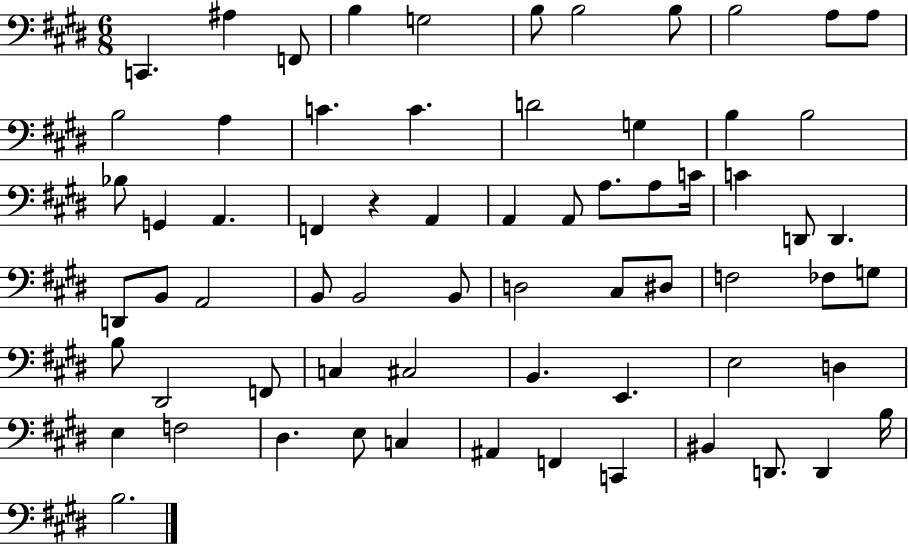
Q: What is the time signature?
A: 6/8